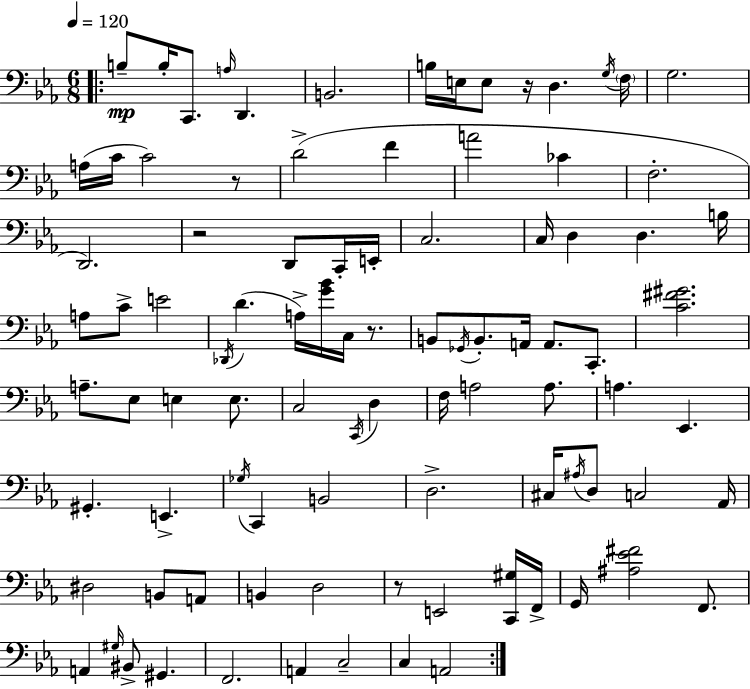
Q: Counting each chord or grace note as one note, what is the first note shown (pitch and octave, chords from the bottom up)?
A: B3